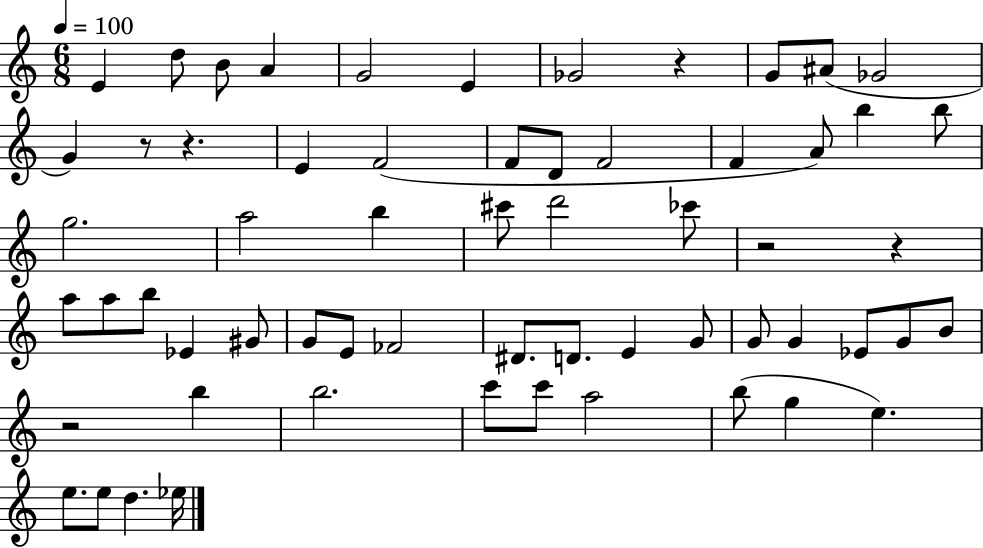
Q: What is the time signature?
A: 6/8